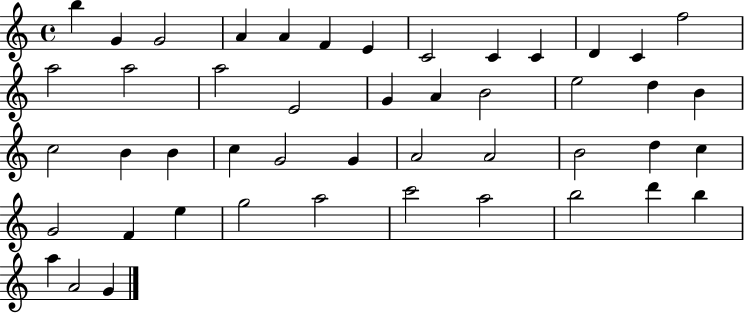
X:1
T:
M:C
L:1/8
K:C
b2 G2 G4 | A2 A2 F2 E2 | C4 C2 C2 | D2 C2 f4 |
a4 a4 | a4 E4 | G2 A2 B4 | e4 d2 B2 |
c4 B2 B2 | c2 G4 G2 | A4 A4 | B4 d2 c2 |
G4 F2 e2 | g4 a4 | c'4 a4 | b4 d'2 b2 |
a2 A4 G2 |]